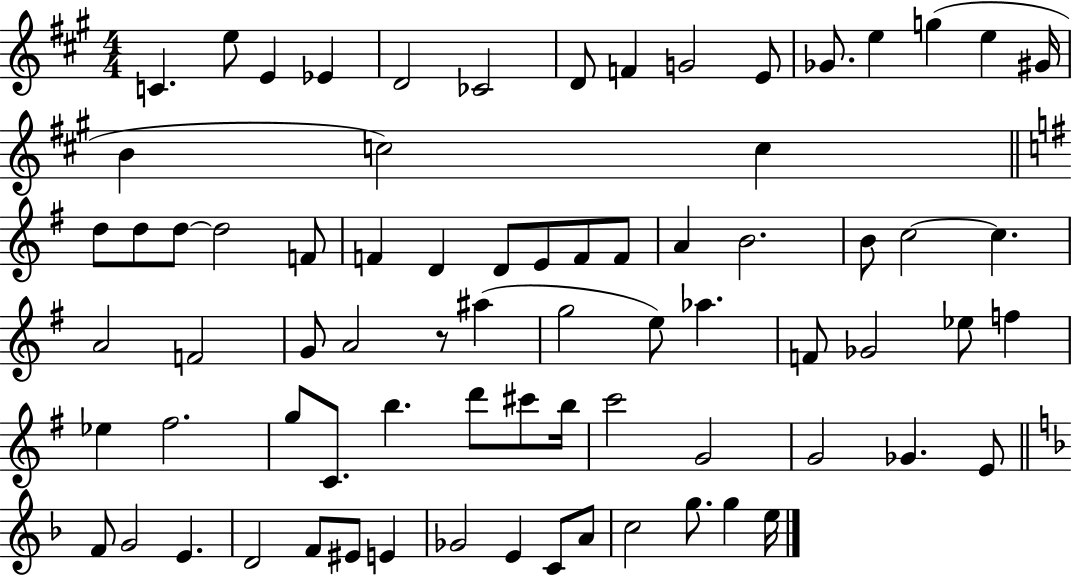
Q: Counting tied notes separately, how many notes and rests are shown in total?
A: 75